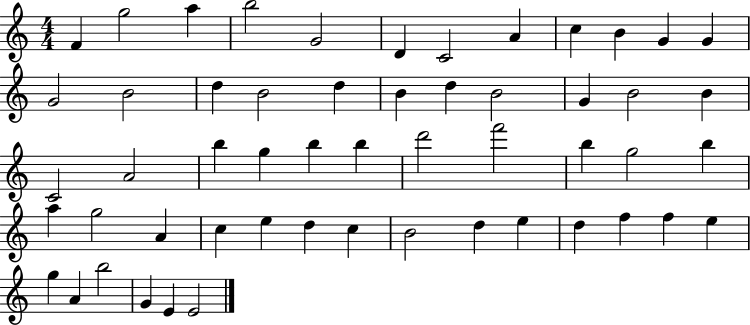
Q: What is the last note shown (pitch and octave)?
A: E4